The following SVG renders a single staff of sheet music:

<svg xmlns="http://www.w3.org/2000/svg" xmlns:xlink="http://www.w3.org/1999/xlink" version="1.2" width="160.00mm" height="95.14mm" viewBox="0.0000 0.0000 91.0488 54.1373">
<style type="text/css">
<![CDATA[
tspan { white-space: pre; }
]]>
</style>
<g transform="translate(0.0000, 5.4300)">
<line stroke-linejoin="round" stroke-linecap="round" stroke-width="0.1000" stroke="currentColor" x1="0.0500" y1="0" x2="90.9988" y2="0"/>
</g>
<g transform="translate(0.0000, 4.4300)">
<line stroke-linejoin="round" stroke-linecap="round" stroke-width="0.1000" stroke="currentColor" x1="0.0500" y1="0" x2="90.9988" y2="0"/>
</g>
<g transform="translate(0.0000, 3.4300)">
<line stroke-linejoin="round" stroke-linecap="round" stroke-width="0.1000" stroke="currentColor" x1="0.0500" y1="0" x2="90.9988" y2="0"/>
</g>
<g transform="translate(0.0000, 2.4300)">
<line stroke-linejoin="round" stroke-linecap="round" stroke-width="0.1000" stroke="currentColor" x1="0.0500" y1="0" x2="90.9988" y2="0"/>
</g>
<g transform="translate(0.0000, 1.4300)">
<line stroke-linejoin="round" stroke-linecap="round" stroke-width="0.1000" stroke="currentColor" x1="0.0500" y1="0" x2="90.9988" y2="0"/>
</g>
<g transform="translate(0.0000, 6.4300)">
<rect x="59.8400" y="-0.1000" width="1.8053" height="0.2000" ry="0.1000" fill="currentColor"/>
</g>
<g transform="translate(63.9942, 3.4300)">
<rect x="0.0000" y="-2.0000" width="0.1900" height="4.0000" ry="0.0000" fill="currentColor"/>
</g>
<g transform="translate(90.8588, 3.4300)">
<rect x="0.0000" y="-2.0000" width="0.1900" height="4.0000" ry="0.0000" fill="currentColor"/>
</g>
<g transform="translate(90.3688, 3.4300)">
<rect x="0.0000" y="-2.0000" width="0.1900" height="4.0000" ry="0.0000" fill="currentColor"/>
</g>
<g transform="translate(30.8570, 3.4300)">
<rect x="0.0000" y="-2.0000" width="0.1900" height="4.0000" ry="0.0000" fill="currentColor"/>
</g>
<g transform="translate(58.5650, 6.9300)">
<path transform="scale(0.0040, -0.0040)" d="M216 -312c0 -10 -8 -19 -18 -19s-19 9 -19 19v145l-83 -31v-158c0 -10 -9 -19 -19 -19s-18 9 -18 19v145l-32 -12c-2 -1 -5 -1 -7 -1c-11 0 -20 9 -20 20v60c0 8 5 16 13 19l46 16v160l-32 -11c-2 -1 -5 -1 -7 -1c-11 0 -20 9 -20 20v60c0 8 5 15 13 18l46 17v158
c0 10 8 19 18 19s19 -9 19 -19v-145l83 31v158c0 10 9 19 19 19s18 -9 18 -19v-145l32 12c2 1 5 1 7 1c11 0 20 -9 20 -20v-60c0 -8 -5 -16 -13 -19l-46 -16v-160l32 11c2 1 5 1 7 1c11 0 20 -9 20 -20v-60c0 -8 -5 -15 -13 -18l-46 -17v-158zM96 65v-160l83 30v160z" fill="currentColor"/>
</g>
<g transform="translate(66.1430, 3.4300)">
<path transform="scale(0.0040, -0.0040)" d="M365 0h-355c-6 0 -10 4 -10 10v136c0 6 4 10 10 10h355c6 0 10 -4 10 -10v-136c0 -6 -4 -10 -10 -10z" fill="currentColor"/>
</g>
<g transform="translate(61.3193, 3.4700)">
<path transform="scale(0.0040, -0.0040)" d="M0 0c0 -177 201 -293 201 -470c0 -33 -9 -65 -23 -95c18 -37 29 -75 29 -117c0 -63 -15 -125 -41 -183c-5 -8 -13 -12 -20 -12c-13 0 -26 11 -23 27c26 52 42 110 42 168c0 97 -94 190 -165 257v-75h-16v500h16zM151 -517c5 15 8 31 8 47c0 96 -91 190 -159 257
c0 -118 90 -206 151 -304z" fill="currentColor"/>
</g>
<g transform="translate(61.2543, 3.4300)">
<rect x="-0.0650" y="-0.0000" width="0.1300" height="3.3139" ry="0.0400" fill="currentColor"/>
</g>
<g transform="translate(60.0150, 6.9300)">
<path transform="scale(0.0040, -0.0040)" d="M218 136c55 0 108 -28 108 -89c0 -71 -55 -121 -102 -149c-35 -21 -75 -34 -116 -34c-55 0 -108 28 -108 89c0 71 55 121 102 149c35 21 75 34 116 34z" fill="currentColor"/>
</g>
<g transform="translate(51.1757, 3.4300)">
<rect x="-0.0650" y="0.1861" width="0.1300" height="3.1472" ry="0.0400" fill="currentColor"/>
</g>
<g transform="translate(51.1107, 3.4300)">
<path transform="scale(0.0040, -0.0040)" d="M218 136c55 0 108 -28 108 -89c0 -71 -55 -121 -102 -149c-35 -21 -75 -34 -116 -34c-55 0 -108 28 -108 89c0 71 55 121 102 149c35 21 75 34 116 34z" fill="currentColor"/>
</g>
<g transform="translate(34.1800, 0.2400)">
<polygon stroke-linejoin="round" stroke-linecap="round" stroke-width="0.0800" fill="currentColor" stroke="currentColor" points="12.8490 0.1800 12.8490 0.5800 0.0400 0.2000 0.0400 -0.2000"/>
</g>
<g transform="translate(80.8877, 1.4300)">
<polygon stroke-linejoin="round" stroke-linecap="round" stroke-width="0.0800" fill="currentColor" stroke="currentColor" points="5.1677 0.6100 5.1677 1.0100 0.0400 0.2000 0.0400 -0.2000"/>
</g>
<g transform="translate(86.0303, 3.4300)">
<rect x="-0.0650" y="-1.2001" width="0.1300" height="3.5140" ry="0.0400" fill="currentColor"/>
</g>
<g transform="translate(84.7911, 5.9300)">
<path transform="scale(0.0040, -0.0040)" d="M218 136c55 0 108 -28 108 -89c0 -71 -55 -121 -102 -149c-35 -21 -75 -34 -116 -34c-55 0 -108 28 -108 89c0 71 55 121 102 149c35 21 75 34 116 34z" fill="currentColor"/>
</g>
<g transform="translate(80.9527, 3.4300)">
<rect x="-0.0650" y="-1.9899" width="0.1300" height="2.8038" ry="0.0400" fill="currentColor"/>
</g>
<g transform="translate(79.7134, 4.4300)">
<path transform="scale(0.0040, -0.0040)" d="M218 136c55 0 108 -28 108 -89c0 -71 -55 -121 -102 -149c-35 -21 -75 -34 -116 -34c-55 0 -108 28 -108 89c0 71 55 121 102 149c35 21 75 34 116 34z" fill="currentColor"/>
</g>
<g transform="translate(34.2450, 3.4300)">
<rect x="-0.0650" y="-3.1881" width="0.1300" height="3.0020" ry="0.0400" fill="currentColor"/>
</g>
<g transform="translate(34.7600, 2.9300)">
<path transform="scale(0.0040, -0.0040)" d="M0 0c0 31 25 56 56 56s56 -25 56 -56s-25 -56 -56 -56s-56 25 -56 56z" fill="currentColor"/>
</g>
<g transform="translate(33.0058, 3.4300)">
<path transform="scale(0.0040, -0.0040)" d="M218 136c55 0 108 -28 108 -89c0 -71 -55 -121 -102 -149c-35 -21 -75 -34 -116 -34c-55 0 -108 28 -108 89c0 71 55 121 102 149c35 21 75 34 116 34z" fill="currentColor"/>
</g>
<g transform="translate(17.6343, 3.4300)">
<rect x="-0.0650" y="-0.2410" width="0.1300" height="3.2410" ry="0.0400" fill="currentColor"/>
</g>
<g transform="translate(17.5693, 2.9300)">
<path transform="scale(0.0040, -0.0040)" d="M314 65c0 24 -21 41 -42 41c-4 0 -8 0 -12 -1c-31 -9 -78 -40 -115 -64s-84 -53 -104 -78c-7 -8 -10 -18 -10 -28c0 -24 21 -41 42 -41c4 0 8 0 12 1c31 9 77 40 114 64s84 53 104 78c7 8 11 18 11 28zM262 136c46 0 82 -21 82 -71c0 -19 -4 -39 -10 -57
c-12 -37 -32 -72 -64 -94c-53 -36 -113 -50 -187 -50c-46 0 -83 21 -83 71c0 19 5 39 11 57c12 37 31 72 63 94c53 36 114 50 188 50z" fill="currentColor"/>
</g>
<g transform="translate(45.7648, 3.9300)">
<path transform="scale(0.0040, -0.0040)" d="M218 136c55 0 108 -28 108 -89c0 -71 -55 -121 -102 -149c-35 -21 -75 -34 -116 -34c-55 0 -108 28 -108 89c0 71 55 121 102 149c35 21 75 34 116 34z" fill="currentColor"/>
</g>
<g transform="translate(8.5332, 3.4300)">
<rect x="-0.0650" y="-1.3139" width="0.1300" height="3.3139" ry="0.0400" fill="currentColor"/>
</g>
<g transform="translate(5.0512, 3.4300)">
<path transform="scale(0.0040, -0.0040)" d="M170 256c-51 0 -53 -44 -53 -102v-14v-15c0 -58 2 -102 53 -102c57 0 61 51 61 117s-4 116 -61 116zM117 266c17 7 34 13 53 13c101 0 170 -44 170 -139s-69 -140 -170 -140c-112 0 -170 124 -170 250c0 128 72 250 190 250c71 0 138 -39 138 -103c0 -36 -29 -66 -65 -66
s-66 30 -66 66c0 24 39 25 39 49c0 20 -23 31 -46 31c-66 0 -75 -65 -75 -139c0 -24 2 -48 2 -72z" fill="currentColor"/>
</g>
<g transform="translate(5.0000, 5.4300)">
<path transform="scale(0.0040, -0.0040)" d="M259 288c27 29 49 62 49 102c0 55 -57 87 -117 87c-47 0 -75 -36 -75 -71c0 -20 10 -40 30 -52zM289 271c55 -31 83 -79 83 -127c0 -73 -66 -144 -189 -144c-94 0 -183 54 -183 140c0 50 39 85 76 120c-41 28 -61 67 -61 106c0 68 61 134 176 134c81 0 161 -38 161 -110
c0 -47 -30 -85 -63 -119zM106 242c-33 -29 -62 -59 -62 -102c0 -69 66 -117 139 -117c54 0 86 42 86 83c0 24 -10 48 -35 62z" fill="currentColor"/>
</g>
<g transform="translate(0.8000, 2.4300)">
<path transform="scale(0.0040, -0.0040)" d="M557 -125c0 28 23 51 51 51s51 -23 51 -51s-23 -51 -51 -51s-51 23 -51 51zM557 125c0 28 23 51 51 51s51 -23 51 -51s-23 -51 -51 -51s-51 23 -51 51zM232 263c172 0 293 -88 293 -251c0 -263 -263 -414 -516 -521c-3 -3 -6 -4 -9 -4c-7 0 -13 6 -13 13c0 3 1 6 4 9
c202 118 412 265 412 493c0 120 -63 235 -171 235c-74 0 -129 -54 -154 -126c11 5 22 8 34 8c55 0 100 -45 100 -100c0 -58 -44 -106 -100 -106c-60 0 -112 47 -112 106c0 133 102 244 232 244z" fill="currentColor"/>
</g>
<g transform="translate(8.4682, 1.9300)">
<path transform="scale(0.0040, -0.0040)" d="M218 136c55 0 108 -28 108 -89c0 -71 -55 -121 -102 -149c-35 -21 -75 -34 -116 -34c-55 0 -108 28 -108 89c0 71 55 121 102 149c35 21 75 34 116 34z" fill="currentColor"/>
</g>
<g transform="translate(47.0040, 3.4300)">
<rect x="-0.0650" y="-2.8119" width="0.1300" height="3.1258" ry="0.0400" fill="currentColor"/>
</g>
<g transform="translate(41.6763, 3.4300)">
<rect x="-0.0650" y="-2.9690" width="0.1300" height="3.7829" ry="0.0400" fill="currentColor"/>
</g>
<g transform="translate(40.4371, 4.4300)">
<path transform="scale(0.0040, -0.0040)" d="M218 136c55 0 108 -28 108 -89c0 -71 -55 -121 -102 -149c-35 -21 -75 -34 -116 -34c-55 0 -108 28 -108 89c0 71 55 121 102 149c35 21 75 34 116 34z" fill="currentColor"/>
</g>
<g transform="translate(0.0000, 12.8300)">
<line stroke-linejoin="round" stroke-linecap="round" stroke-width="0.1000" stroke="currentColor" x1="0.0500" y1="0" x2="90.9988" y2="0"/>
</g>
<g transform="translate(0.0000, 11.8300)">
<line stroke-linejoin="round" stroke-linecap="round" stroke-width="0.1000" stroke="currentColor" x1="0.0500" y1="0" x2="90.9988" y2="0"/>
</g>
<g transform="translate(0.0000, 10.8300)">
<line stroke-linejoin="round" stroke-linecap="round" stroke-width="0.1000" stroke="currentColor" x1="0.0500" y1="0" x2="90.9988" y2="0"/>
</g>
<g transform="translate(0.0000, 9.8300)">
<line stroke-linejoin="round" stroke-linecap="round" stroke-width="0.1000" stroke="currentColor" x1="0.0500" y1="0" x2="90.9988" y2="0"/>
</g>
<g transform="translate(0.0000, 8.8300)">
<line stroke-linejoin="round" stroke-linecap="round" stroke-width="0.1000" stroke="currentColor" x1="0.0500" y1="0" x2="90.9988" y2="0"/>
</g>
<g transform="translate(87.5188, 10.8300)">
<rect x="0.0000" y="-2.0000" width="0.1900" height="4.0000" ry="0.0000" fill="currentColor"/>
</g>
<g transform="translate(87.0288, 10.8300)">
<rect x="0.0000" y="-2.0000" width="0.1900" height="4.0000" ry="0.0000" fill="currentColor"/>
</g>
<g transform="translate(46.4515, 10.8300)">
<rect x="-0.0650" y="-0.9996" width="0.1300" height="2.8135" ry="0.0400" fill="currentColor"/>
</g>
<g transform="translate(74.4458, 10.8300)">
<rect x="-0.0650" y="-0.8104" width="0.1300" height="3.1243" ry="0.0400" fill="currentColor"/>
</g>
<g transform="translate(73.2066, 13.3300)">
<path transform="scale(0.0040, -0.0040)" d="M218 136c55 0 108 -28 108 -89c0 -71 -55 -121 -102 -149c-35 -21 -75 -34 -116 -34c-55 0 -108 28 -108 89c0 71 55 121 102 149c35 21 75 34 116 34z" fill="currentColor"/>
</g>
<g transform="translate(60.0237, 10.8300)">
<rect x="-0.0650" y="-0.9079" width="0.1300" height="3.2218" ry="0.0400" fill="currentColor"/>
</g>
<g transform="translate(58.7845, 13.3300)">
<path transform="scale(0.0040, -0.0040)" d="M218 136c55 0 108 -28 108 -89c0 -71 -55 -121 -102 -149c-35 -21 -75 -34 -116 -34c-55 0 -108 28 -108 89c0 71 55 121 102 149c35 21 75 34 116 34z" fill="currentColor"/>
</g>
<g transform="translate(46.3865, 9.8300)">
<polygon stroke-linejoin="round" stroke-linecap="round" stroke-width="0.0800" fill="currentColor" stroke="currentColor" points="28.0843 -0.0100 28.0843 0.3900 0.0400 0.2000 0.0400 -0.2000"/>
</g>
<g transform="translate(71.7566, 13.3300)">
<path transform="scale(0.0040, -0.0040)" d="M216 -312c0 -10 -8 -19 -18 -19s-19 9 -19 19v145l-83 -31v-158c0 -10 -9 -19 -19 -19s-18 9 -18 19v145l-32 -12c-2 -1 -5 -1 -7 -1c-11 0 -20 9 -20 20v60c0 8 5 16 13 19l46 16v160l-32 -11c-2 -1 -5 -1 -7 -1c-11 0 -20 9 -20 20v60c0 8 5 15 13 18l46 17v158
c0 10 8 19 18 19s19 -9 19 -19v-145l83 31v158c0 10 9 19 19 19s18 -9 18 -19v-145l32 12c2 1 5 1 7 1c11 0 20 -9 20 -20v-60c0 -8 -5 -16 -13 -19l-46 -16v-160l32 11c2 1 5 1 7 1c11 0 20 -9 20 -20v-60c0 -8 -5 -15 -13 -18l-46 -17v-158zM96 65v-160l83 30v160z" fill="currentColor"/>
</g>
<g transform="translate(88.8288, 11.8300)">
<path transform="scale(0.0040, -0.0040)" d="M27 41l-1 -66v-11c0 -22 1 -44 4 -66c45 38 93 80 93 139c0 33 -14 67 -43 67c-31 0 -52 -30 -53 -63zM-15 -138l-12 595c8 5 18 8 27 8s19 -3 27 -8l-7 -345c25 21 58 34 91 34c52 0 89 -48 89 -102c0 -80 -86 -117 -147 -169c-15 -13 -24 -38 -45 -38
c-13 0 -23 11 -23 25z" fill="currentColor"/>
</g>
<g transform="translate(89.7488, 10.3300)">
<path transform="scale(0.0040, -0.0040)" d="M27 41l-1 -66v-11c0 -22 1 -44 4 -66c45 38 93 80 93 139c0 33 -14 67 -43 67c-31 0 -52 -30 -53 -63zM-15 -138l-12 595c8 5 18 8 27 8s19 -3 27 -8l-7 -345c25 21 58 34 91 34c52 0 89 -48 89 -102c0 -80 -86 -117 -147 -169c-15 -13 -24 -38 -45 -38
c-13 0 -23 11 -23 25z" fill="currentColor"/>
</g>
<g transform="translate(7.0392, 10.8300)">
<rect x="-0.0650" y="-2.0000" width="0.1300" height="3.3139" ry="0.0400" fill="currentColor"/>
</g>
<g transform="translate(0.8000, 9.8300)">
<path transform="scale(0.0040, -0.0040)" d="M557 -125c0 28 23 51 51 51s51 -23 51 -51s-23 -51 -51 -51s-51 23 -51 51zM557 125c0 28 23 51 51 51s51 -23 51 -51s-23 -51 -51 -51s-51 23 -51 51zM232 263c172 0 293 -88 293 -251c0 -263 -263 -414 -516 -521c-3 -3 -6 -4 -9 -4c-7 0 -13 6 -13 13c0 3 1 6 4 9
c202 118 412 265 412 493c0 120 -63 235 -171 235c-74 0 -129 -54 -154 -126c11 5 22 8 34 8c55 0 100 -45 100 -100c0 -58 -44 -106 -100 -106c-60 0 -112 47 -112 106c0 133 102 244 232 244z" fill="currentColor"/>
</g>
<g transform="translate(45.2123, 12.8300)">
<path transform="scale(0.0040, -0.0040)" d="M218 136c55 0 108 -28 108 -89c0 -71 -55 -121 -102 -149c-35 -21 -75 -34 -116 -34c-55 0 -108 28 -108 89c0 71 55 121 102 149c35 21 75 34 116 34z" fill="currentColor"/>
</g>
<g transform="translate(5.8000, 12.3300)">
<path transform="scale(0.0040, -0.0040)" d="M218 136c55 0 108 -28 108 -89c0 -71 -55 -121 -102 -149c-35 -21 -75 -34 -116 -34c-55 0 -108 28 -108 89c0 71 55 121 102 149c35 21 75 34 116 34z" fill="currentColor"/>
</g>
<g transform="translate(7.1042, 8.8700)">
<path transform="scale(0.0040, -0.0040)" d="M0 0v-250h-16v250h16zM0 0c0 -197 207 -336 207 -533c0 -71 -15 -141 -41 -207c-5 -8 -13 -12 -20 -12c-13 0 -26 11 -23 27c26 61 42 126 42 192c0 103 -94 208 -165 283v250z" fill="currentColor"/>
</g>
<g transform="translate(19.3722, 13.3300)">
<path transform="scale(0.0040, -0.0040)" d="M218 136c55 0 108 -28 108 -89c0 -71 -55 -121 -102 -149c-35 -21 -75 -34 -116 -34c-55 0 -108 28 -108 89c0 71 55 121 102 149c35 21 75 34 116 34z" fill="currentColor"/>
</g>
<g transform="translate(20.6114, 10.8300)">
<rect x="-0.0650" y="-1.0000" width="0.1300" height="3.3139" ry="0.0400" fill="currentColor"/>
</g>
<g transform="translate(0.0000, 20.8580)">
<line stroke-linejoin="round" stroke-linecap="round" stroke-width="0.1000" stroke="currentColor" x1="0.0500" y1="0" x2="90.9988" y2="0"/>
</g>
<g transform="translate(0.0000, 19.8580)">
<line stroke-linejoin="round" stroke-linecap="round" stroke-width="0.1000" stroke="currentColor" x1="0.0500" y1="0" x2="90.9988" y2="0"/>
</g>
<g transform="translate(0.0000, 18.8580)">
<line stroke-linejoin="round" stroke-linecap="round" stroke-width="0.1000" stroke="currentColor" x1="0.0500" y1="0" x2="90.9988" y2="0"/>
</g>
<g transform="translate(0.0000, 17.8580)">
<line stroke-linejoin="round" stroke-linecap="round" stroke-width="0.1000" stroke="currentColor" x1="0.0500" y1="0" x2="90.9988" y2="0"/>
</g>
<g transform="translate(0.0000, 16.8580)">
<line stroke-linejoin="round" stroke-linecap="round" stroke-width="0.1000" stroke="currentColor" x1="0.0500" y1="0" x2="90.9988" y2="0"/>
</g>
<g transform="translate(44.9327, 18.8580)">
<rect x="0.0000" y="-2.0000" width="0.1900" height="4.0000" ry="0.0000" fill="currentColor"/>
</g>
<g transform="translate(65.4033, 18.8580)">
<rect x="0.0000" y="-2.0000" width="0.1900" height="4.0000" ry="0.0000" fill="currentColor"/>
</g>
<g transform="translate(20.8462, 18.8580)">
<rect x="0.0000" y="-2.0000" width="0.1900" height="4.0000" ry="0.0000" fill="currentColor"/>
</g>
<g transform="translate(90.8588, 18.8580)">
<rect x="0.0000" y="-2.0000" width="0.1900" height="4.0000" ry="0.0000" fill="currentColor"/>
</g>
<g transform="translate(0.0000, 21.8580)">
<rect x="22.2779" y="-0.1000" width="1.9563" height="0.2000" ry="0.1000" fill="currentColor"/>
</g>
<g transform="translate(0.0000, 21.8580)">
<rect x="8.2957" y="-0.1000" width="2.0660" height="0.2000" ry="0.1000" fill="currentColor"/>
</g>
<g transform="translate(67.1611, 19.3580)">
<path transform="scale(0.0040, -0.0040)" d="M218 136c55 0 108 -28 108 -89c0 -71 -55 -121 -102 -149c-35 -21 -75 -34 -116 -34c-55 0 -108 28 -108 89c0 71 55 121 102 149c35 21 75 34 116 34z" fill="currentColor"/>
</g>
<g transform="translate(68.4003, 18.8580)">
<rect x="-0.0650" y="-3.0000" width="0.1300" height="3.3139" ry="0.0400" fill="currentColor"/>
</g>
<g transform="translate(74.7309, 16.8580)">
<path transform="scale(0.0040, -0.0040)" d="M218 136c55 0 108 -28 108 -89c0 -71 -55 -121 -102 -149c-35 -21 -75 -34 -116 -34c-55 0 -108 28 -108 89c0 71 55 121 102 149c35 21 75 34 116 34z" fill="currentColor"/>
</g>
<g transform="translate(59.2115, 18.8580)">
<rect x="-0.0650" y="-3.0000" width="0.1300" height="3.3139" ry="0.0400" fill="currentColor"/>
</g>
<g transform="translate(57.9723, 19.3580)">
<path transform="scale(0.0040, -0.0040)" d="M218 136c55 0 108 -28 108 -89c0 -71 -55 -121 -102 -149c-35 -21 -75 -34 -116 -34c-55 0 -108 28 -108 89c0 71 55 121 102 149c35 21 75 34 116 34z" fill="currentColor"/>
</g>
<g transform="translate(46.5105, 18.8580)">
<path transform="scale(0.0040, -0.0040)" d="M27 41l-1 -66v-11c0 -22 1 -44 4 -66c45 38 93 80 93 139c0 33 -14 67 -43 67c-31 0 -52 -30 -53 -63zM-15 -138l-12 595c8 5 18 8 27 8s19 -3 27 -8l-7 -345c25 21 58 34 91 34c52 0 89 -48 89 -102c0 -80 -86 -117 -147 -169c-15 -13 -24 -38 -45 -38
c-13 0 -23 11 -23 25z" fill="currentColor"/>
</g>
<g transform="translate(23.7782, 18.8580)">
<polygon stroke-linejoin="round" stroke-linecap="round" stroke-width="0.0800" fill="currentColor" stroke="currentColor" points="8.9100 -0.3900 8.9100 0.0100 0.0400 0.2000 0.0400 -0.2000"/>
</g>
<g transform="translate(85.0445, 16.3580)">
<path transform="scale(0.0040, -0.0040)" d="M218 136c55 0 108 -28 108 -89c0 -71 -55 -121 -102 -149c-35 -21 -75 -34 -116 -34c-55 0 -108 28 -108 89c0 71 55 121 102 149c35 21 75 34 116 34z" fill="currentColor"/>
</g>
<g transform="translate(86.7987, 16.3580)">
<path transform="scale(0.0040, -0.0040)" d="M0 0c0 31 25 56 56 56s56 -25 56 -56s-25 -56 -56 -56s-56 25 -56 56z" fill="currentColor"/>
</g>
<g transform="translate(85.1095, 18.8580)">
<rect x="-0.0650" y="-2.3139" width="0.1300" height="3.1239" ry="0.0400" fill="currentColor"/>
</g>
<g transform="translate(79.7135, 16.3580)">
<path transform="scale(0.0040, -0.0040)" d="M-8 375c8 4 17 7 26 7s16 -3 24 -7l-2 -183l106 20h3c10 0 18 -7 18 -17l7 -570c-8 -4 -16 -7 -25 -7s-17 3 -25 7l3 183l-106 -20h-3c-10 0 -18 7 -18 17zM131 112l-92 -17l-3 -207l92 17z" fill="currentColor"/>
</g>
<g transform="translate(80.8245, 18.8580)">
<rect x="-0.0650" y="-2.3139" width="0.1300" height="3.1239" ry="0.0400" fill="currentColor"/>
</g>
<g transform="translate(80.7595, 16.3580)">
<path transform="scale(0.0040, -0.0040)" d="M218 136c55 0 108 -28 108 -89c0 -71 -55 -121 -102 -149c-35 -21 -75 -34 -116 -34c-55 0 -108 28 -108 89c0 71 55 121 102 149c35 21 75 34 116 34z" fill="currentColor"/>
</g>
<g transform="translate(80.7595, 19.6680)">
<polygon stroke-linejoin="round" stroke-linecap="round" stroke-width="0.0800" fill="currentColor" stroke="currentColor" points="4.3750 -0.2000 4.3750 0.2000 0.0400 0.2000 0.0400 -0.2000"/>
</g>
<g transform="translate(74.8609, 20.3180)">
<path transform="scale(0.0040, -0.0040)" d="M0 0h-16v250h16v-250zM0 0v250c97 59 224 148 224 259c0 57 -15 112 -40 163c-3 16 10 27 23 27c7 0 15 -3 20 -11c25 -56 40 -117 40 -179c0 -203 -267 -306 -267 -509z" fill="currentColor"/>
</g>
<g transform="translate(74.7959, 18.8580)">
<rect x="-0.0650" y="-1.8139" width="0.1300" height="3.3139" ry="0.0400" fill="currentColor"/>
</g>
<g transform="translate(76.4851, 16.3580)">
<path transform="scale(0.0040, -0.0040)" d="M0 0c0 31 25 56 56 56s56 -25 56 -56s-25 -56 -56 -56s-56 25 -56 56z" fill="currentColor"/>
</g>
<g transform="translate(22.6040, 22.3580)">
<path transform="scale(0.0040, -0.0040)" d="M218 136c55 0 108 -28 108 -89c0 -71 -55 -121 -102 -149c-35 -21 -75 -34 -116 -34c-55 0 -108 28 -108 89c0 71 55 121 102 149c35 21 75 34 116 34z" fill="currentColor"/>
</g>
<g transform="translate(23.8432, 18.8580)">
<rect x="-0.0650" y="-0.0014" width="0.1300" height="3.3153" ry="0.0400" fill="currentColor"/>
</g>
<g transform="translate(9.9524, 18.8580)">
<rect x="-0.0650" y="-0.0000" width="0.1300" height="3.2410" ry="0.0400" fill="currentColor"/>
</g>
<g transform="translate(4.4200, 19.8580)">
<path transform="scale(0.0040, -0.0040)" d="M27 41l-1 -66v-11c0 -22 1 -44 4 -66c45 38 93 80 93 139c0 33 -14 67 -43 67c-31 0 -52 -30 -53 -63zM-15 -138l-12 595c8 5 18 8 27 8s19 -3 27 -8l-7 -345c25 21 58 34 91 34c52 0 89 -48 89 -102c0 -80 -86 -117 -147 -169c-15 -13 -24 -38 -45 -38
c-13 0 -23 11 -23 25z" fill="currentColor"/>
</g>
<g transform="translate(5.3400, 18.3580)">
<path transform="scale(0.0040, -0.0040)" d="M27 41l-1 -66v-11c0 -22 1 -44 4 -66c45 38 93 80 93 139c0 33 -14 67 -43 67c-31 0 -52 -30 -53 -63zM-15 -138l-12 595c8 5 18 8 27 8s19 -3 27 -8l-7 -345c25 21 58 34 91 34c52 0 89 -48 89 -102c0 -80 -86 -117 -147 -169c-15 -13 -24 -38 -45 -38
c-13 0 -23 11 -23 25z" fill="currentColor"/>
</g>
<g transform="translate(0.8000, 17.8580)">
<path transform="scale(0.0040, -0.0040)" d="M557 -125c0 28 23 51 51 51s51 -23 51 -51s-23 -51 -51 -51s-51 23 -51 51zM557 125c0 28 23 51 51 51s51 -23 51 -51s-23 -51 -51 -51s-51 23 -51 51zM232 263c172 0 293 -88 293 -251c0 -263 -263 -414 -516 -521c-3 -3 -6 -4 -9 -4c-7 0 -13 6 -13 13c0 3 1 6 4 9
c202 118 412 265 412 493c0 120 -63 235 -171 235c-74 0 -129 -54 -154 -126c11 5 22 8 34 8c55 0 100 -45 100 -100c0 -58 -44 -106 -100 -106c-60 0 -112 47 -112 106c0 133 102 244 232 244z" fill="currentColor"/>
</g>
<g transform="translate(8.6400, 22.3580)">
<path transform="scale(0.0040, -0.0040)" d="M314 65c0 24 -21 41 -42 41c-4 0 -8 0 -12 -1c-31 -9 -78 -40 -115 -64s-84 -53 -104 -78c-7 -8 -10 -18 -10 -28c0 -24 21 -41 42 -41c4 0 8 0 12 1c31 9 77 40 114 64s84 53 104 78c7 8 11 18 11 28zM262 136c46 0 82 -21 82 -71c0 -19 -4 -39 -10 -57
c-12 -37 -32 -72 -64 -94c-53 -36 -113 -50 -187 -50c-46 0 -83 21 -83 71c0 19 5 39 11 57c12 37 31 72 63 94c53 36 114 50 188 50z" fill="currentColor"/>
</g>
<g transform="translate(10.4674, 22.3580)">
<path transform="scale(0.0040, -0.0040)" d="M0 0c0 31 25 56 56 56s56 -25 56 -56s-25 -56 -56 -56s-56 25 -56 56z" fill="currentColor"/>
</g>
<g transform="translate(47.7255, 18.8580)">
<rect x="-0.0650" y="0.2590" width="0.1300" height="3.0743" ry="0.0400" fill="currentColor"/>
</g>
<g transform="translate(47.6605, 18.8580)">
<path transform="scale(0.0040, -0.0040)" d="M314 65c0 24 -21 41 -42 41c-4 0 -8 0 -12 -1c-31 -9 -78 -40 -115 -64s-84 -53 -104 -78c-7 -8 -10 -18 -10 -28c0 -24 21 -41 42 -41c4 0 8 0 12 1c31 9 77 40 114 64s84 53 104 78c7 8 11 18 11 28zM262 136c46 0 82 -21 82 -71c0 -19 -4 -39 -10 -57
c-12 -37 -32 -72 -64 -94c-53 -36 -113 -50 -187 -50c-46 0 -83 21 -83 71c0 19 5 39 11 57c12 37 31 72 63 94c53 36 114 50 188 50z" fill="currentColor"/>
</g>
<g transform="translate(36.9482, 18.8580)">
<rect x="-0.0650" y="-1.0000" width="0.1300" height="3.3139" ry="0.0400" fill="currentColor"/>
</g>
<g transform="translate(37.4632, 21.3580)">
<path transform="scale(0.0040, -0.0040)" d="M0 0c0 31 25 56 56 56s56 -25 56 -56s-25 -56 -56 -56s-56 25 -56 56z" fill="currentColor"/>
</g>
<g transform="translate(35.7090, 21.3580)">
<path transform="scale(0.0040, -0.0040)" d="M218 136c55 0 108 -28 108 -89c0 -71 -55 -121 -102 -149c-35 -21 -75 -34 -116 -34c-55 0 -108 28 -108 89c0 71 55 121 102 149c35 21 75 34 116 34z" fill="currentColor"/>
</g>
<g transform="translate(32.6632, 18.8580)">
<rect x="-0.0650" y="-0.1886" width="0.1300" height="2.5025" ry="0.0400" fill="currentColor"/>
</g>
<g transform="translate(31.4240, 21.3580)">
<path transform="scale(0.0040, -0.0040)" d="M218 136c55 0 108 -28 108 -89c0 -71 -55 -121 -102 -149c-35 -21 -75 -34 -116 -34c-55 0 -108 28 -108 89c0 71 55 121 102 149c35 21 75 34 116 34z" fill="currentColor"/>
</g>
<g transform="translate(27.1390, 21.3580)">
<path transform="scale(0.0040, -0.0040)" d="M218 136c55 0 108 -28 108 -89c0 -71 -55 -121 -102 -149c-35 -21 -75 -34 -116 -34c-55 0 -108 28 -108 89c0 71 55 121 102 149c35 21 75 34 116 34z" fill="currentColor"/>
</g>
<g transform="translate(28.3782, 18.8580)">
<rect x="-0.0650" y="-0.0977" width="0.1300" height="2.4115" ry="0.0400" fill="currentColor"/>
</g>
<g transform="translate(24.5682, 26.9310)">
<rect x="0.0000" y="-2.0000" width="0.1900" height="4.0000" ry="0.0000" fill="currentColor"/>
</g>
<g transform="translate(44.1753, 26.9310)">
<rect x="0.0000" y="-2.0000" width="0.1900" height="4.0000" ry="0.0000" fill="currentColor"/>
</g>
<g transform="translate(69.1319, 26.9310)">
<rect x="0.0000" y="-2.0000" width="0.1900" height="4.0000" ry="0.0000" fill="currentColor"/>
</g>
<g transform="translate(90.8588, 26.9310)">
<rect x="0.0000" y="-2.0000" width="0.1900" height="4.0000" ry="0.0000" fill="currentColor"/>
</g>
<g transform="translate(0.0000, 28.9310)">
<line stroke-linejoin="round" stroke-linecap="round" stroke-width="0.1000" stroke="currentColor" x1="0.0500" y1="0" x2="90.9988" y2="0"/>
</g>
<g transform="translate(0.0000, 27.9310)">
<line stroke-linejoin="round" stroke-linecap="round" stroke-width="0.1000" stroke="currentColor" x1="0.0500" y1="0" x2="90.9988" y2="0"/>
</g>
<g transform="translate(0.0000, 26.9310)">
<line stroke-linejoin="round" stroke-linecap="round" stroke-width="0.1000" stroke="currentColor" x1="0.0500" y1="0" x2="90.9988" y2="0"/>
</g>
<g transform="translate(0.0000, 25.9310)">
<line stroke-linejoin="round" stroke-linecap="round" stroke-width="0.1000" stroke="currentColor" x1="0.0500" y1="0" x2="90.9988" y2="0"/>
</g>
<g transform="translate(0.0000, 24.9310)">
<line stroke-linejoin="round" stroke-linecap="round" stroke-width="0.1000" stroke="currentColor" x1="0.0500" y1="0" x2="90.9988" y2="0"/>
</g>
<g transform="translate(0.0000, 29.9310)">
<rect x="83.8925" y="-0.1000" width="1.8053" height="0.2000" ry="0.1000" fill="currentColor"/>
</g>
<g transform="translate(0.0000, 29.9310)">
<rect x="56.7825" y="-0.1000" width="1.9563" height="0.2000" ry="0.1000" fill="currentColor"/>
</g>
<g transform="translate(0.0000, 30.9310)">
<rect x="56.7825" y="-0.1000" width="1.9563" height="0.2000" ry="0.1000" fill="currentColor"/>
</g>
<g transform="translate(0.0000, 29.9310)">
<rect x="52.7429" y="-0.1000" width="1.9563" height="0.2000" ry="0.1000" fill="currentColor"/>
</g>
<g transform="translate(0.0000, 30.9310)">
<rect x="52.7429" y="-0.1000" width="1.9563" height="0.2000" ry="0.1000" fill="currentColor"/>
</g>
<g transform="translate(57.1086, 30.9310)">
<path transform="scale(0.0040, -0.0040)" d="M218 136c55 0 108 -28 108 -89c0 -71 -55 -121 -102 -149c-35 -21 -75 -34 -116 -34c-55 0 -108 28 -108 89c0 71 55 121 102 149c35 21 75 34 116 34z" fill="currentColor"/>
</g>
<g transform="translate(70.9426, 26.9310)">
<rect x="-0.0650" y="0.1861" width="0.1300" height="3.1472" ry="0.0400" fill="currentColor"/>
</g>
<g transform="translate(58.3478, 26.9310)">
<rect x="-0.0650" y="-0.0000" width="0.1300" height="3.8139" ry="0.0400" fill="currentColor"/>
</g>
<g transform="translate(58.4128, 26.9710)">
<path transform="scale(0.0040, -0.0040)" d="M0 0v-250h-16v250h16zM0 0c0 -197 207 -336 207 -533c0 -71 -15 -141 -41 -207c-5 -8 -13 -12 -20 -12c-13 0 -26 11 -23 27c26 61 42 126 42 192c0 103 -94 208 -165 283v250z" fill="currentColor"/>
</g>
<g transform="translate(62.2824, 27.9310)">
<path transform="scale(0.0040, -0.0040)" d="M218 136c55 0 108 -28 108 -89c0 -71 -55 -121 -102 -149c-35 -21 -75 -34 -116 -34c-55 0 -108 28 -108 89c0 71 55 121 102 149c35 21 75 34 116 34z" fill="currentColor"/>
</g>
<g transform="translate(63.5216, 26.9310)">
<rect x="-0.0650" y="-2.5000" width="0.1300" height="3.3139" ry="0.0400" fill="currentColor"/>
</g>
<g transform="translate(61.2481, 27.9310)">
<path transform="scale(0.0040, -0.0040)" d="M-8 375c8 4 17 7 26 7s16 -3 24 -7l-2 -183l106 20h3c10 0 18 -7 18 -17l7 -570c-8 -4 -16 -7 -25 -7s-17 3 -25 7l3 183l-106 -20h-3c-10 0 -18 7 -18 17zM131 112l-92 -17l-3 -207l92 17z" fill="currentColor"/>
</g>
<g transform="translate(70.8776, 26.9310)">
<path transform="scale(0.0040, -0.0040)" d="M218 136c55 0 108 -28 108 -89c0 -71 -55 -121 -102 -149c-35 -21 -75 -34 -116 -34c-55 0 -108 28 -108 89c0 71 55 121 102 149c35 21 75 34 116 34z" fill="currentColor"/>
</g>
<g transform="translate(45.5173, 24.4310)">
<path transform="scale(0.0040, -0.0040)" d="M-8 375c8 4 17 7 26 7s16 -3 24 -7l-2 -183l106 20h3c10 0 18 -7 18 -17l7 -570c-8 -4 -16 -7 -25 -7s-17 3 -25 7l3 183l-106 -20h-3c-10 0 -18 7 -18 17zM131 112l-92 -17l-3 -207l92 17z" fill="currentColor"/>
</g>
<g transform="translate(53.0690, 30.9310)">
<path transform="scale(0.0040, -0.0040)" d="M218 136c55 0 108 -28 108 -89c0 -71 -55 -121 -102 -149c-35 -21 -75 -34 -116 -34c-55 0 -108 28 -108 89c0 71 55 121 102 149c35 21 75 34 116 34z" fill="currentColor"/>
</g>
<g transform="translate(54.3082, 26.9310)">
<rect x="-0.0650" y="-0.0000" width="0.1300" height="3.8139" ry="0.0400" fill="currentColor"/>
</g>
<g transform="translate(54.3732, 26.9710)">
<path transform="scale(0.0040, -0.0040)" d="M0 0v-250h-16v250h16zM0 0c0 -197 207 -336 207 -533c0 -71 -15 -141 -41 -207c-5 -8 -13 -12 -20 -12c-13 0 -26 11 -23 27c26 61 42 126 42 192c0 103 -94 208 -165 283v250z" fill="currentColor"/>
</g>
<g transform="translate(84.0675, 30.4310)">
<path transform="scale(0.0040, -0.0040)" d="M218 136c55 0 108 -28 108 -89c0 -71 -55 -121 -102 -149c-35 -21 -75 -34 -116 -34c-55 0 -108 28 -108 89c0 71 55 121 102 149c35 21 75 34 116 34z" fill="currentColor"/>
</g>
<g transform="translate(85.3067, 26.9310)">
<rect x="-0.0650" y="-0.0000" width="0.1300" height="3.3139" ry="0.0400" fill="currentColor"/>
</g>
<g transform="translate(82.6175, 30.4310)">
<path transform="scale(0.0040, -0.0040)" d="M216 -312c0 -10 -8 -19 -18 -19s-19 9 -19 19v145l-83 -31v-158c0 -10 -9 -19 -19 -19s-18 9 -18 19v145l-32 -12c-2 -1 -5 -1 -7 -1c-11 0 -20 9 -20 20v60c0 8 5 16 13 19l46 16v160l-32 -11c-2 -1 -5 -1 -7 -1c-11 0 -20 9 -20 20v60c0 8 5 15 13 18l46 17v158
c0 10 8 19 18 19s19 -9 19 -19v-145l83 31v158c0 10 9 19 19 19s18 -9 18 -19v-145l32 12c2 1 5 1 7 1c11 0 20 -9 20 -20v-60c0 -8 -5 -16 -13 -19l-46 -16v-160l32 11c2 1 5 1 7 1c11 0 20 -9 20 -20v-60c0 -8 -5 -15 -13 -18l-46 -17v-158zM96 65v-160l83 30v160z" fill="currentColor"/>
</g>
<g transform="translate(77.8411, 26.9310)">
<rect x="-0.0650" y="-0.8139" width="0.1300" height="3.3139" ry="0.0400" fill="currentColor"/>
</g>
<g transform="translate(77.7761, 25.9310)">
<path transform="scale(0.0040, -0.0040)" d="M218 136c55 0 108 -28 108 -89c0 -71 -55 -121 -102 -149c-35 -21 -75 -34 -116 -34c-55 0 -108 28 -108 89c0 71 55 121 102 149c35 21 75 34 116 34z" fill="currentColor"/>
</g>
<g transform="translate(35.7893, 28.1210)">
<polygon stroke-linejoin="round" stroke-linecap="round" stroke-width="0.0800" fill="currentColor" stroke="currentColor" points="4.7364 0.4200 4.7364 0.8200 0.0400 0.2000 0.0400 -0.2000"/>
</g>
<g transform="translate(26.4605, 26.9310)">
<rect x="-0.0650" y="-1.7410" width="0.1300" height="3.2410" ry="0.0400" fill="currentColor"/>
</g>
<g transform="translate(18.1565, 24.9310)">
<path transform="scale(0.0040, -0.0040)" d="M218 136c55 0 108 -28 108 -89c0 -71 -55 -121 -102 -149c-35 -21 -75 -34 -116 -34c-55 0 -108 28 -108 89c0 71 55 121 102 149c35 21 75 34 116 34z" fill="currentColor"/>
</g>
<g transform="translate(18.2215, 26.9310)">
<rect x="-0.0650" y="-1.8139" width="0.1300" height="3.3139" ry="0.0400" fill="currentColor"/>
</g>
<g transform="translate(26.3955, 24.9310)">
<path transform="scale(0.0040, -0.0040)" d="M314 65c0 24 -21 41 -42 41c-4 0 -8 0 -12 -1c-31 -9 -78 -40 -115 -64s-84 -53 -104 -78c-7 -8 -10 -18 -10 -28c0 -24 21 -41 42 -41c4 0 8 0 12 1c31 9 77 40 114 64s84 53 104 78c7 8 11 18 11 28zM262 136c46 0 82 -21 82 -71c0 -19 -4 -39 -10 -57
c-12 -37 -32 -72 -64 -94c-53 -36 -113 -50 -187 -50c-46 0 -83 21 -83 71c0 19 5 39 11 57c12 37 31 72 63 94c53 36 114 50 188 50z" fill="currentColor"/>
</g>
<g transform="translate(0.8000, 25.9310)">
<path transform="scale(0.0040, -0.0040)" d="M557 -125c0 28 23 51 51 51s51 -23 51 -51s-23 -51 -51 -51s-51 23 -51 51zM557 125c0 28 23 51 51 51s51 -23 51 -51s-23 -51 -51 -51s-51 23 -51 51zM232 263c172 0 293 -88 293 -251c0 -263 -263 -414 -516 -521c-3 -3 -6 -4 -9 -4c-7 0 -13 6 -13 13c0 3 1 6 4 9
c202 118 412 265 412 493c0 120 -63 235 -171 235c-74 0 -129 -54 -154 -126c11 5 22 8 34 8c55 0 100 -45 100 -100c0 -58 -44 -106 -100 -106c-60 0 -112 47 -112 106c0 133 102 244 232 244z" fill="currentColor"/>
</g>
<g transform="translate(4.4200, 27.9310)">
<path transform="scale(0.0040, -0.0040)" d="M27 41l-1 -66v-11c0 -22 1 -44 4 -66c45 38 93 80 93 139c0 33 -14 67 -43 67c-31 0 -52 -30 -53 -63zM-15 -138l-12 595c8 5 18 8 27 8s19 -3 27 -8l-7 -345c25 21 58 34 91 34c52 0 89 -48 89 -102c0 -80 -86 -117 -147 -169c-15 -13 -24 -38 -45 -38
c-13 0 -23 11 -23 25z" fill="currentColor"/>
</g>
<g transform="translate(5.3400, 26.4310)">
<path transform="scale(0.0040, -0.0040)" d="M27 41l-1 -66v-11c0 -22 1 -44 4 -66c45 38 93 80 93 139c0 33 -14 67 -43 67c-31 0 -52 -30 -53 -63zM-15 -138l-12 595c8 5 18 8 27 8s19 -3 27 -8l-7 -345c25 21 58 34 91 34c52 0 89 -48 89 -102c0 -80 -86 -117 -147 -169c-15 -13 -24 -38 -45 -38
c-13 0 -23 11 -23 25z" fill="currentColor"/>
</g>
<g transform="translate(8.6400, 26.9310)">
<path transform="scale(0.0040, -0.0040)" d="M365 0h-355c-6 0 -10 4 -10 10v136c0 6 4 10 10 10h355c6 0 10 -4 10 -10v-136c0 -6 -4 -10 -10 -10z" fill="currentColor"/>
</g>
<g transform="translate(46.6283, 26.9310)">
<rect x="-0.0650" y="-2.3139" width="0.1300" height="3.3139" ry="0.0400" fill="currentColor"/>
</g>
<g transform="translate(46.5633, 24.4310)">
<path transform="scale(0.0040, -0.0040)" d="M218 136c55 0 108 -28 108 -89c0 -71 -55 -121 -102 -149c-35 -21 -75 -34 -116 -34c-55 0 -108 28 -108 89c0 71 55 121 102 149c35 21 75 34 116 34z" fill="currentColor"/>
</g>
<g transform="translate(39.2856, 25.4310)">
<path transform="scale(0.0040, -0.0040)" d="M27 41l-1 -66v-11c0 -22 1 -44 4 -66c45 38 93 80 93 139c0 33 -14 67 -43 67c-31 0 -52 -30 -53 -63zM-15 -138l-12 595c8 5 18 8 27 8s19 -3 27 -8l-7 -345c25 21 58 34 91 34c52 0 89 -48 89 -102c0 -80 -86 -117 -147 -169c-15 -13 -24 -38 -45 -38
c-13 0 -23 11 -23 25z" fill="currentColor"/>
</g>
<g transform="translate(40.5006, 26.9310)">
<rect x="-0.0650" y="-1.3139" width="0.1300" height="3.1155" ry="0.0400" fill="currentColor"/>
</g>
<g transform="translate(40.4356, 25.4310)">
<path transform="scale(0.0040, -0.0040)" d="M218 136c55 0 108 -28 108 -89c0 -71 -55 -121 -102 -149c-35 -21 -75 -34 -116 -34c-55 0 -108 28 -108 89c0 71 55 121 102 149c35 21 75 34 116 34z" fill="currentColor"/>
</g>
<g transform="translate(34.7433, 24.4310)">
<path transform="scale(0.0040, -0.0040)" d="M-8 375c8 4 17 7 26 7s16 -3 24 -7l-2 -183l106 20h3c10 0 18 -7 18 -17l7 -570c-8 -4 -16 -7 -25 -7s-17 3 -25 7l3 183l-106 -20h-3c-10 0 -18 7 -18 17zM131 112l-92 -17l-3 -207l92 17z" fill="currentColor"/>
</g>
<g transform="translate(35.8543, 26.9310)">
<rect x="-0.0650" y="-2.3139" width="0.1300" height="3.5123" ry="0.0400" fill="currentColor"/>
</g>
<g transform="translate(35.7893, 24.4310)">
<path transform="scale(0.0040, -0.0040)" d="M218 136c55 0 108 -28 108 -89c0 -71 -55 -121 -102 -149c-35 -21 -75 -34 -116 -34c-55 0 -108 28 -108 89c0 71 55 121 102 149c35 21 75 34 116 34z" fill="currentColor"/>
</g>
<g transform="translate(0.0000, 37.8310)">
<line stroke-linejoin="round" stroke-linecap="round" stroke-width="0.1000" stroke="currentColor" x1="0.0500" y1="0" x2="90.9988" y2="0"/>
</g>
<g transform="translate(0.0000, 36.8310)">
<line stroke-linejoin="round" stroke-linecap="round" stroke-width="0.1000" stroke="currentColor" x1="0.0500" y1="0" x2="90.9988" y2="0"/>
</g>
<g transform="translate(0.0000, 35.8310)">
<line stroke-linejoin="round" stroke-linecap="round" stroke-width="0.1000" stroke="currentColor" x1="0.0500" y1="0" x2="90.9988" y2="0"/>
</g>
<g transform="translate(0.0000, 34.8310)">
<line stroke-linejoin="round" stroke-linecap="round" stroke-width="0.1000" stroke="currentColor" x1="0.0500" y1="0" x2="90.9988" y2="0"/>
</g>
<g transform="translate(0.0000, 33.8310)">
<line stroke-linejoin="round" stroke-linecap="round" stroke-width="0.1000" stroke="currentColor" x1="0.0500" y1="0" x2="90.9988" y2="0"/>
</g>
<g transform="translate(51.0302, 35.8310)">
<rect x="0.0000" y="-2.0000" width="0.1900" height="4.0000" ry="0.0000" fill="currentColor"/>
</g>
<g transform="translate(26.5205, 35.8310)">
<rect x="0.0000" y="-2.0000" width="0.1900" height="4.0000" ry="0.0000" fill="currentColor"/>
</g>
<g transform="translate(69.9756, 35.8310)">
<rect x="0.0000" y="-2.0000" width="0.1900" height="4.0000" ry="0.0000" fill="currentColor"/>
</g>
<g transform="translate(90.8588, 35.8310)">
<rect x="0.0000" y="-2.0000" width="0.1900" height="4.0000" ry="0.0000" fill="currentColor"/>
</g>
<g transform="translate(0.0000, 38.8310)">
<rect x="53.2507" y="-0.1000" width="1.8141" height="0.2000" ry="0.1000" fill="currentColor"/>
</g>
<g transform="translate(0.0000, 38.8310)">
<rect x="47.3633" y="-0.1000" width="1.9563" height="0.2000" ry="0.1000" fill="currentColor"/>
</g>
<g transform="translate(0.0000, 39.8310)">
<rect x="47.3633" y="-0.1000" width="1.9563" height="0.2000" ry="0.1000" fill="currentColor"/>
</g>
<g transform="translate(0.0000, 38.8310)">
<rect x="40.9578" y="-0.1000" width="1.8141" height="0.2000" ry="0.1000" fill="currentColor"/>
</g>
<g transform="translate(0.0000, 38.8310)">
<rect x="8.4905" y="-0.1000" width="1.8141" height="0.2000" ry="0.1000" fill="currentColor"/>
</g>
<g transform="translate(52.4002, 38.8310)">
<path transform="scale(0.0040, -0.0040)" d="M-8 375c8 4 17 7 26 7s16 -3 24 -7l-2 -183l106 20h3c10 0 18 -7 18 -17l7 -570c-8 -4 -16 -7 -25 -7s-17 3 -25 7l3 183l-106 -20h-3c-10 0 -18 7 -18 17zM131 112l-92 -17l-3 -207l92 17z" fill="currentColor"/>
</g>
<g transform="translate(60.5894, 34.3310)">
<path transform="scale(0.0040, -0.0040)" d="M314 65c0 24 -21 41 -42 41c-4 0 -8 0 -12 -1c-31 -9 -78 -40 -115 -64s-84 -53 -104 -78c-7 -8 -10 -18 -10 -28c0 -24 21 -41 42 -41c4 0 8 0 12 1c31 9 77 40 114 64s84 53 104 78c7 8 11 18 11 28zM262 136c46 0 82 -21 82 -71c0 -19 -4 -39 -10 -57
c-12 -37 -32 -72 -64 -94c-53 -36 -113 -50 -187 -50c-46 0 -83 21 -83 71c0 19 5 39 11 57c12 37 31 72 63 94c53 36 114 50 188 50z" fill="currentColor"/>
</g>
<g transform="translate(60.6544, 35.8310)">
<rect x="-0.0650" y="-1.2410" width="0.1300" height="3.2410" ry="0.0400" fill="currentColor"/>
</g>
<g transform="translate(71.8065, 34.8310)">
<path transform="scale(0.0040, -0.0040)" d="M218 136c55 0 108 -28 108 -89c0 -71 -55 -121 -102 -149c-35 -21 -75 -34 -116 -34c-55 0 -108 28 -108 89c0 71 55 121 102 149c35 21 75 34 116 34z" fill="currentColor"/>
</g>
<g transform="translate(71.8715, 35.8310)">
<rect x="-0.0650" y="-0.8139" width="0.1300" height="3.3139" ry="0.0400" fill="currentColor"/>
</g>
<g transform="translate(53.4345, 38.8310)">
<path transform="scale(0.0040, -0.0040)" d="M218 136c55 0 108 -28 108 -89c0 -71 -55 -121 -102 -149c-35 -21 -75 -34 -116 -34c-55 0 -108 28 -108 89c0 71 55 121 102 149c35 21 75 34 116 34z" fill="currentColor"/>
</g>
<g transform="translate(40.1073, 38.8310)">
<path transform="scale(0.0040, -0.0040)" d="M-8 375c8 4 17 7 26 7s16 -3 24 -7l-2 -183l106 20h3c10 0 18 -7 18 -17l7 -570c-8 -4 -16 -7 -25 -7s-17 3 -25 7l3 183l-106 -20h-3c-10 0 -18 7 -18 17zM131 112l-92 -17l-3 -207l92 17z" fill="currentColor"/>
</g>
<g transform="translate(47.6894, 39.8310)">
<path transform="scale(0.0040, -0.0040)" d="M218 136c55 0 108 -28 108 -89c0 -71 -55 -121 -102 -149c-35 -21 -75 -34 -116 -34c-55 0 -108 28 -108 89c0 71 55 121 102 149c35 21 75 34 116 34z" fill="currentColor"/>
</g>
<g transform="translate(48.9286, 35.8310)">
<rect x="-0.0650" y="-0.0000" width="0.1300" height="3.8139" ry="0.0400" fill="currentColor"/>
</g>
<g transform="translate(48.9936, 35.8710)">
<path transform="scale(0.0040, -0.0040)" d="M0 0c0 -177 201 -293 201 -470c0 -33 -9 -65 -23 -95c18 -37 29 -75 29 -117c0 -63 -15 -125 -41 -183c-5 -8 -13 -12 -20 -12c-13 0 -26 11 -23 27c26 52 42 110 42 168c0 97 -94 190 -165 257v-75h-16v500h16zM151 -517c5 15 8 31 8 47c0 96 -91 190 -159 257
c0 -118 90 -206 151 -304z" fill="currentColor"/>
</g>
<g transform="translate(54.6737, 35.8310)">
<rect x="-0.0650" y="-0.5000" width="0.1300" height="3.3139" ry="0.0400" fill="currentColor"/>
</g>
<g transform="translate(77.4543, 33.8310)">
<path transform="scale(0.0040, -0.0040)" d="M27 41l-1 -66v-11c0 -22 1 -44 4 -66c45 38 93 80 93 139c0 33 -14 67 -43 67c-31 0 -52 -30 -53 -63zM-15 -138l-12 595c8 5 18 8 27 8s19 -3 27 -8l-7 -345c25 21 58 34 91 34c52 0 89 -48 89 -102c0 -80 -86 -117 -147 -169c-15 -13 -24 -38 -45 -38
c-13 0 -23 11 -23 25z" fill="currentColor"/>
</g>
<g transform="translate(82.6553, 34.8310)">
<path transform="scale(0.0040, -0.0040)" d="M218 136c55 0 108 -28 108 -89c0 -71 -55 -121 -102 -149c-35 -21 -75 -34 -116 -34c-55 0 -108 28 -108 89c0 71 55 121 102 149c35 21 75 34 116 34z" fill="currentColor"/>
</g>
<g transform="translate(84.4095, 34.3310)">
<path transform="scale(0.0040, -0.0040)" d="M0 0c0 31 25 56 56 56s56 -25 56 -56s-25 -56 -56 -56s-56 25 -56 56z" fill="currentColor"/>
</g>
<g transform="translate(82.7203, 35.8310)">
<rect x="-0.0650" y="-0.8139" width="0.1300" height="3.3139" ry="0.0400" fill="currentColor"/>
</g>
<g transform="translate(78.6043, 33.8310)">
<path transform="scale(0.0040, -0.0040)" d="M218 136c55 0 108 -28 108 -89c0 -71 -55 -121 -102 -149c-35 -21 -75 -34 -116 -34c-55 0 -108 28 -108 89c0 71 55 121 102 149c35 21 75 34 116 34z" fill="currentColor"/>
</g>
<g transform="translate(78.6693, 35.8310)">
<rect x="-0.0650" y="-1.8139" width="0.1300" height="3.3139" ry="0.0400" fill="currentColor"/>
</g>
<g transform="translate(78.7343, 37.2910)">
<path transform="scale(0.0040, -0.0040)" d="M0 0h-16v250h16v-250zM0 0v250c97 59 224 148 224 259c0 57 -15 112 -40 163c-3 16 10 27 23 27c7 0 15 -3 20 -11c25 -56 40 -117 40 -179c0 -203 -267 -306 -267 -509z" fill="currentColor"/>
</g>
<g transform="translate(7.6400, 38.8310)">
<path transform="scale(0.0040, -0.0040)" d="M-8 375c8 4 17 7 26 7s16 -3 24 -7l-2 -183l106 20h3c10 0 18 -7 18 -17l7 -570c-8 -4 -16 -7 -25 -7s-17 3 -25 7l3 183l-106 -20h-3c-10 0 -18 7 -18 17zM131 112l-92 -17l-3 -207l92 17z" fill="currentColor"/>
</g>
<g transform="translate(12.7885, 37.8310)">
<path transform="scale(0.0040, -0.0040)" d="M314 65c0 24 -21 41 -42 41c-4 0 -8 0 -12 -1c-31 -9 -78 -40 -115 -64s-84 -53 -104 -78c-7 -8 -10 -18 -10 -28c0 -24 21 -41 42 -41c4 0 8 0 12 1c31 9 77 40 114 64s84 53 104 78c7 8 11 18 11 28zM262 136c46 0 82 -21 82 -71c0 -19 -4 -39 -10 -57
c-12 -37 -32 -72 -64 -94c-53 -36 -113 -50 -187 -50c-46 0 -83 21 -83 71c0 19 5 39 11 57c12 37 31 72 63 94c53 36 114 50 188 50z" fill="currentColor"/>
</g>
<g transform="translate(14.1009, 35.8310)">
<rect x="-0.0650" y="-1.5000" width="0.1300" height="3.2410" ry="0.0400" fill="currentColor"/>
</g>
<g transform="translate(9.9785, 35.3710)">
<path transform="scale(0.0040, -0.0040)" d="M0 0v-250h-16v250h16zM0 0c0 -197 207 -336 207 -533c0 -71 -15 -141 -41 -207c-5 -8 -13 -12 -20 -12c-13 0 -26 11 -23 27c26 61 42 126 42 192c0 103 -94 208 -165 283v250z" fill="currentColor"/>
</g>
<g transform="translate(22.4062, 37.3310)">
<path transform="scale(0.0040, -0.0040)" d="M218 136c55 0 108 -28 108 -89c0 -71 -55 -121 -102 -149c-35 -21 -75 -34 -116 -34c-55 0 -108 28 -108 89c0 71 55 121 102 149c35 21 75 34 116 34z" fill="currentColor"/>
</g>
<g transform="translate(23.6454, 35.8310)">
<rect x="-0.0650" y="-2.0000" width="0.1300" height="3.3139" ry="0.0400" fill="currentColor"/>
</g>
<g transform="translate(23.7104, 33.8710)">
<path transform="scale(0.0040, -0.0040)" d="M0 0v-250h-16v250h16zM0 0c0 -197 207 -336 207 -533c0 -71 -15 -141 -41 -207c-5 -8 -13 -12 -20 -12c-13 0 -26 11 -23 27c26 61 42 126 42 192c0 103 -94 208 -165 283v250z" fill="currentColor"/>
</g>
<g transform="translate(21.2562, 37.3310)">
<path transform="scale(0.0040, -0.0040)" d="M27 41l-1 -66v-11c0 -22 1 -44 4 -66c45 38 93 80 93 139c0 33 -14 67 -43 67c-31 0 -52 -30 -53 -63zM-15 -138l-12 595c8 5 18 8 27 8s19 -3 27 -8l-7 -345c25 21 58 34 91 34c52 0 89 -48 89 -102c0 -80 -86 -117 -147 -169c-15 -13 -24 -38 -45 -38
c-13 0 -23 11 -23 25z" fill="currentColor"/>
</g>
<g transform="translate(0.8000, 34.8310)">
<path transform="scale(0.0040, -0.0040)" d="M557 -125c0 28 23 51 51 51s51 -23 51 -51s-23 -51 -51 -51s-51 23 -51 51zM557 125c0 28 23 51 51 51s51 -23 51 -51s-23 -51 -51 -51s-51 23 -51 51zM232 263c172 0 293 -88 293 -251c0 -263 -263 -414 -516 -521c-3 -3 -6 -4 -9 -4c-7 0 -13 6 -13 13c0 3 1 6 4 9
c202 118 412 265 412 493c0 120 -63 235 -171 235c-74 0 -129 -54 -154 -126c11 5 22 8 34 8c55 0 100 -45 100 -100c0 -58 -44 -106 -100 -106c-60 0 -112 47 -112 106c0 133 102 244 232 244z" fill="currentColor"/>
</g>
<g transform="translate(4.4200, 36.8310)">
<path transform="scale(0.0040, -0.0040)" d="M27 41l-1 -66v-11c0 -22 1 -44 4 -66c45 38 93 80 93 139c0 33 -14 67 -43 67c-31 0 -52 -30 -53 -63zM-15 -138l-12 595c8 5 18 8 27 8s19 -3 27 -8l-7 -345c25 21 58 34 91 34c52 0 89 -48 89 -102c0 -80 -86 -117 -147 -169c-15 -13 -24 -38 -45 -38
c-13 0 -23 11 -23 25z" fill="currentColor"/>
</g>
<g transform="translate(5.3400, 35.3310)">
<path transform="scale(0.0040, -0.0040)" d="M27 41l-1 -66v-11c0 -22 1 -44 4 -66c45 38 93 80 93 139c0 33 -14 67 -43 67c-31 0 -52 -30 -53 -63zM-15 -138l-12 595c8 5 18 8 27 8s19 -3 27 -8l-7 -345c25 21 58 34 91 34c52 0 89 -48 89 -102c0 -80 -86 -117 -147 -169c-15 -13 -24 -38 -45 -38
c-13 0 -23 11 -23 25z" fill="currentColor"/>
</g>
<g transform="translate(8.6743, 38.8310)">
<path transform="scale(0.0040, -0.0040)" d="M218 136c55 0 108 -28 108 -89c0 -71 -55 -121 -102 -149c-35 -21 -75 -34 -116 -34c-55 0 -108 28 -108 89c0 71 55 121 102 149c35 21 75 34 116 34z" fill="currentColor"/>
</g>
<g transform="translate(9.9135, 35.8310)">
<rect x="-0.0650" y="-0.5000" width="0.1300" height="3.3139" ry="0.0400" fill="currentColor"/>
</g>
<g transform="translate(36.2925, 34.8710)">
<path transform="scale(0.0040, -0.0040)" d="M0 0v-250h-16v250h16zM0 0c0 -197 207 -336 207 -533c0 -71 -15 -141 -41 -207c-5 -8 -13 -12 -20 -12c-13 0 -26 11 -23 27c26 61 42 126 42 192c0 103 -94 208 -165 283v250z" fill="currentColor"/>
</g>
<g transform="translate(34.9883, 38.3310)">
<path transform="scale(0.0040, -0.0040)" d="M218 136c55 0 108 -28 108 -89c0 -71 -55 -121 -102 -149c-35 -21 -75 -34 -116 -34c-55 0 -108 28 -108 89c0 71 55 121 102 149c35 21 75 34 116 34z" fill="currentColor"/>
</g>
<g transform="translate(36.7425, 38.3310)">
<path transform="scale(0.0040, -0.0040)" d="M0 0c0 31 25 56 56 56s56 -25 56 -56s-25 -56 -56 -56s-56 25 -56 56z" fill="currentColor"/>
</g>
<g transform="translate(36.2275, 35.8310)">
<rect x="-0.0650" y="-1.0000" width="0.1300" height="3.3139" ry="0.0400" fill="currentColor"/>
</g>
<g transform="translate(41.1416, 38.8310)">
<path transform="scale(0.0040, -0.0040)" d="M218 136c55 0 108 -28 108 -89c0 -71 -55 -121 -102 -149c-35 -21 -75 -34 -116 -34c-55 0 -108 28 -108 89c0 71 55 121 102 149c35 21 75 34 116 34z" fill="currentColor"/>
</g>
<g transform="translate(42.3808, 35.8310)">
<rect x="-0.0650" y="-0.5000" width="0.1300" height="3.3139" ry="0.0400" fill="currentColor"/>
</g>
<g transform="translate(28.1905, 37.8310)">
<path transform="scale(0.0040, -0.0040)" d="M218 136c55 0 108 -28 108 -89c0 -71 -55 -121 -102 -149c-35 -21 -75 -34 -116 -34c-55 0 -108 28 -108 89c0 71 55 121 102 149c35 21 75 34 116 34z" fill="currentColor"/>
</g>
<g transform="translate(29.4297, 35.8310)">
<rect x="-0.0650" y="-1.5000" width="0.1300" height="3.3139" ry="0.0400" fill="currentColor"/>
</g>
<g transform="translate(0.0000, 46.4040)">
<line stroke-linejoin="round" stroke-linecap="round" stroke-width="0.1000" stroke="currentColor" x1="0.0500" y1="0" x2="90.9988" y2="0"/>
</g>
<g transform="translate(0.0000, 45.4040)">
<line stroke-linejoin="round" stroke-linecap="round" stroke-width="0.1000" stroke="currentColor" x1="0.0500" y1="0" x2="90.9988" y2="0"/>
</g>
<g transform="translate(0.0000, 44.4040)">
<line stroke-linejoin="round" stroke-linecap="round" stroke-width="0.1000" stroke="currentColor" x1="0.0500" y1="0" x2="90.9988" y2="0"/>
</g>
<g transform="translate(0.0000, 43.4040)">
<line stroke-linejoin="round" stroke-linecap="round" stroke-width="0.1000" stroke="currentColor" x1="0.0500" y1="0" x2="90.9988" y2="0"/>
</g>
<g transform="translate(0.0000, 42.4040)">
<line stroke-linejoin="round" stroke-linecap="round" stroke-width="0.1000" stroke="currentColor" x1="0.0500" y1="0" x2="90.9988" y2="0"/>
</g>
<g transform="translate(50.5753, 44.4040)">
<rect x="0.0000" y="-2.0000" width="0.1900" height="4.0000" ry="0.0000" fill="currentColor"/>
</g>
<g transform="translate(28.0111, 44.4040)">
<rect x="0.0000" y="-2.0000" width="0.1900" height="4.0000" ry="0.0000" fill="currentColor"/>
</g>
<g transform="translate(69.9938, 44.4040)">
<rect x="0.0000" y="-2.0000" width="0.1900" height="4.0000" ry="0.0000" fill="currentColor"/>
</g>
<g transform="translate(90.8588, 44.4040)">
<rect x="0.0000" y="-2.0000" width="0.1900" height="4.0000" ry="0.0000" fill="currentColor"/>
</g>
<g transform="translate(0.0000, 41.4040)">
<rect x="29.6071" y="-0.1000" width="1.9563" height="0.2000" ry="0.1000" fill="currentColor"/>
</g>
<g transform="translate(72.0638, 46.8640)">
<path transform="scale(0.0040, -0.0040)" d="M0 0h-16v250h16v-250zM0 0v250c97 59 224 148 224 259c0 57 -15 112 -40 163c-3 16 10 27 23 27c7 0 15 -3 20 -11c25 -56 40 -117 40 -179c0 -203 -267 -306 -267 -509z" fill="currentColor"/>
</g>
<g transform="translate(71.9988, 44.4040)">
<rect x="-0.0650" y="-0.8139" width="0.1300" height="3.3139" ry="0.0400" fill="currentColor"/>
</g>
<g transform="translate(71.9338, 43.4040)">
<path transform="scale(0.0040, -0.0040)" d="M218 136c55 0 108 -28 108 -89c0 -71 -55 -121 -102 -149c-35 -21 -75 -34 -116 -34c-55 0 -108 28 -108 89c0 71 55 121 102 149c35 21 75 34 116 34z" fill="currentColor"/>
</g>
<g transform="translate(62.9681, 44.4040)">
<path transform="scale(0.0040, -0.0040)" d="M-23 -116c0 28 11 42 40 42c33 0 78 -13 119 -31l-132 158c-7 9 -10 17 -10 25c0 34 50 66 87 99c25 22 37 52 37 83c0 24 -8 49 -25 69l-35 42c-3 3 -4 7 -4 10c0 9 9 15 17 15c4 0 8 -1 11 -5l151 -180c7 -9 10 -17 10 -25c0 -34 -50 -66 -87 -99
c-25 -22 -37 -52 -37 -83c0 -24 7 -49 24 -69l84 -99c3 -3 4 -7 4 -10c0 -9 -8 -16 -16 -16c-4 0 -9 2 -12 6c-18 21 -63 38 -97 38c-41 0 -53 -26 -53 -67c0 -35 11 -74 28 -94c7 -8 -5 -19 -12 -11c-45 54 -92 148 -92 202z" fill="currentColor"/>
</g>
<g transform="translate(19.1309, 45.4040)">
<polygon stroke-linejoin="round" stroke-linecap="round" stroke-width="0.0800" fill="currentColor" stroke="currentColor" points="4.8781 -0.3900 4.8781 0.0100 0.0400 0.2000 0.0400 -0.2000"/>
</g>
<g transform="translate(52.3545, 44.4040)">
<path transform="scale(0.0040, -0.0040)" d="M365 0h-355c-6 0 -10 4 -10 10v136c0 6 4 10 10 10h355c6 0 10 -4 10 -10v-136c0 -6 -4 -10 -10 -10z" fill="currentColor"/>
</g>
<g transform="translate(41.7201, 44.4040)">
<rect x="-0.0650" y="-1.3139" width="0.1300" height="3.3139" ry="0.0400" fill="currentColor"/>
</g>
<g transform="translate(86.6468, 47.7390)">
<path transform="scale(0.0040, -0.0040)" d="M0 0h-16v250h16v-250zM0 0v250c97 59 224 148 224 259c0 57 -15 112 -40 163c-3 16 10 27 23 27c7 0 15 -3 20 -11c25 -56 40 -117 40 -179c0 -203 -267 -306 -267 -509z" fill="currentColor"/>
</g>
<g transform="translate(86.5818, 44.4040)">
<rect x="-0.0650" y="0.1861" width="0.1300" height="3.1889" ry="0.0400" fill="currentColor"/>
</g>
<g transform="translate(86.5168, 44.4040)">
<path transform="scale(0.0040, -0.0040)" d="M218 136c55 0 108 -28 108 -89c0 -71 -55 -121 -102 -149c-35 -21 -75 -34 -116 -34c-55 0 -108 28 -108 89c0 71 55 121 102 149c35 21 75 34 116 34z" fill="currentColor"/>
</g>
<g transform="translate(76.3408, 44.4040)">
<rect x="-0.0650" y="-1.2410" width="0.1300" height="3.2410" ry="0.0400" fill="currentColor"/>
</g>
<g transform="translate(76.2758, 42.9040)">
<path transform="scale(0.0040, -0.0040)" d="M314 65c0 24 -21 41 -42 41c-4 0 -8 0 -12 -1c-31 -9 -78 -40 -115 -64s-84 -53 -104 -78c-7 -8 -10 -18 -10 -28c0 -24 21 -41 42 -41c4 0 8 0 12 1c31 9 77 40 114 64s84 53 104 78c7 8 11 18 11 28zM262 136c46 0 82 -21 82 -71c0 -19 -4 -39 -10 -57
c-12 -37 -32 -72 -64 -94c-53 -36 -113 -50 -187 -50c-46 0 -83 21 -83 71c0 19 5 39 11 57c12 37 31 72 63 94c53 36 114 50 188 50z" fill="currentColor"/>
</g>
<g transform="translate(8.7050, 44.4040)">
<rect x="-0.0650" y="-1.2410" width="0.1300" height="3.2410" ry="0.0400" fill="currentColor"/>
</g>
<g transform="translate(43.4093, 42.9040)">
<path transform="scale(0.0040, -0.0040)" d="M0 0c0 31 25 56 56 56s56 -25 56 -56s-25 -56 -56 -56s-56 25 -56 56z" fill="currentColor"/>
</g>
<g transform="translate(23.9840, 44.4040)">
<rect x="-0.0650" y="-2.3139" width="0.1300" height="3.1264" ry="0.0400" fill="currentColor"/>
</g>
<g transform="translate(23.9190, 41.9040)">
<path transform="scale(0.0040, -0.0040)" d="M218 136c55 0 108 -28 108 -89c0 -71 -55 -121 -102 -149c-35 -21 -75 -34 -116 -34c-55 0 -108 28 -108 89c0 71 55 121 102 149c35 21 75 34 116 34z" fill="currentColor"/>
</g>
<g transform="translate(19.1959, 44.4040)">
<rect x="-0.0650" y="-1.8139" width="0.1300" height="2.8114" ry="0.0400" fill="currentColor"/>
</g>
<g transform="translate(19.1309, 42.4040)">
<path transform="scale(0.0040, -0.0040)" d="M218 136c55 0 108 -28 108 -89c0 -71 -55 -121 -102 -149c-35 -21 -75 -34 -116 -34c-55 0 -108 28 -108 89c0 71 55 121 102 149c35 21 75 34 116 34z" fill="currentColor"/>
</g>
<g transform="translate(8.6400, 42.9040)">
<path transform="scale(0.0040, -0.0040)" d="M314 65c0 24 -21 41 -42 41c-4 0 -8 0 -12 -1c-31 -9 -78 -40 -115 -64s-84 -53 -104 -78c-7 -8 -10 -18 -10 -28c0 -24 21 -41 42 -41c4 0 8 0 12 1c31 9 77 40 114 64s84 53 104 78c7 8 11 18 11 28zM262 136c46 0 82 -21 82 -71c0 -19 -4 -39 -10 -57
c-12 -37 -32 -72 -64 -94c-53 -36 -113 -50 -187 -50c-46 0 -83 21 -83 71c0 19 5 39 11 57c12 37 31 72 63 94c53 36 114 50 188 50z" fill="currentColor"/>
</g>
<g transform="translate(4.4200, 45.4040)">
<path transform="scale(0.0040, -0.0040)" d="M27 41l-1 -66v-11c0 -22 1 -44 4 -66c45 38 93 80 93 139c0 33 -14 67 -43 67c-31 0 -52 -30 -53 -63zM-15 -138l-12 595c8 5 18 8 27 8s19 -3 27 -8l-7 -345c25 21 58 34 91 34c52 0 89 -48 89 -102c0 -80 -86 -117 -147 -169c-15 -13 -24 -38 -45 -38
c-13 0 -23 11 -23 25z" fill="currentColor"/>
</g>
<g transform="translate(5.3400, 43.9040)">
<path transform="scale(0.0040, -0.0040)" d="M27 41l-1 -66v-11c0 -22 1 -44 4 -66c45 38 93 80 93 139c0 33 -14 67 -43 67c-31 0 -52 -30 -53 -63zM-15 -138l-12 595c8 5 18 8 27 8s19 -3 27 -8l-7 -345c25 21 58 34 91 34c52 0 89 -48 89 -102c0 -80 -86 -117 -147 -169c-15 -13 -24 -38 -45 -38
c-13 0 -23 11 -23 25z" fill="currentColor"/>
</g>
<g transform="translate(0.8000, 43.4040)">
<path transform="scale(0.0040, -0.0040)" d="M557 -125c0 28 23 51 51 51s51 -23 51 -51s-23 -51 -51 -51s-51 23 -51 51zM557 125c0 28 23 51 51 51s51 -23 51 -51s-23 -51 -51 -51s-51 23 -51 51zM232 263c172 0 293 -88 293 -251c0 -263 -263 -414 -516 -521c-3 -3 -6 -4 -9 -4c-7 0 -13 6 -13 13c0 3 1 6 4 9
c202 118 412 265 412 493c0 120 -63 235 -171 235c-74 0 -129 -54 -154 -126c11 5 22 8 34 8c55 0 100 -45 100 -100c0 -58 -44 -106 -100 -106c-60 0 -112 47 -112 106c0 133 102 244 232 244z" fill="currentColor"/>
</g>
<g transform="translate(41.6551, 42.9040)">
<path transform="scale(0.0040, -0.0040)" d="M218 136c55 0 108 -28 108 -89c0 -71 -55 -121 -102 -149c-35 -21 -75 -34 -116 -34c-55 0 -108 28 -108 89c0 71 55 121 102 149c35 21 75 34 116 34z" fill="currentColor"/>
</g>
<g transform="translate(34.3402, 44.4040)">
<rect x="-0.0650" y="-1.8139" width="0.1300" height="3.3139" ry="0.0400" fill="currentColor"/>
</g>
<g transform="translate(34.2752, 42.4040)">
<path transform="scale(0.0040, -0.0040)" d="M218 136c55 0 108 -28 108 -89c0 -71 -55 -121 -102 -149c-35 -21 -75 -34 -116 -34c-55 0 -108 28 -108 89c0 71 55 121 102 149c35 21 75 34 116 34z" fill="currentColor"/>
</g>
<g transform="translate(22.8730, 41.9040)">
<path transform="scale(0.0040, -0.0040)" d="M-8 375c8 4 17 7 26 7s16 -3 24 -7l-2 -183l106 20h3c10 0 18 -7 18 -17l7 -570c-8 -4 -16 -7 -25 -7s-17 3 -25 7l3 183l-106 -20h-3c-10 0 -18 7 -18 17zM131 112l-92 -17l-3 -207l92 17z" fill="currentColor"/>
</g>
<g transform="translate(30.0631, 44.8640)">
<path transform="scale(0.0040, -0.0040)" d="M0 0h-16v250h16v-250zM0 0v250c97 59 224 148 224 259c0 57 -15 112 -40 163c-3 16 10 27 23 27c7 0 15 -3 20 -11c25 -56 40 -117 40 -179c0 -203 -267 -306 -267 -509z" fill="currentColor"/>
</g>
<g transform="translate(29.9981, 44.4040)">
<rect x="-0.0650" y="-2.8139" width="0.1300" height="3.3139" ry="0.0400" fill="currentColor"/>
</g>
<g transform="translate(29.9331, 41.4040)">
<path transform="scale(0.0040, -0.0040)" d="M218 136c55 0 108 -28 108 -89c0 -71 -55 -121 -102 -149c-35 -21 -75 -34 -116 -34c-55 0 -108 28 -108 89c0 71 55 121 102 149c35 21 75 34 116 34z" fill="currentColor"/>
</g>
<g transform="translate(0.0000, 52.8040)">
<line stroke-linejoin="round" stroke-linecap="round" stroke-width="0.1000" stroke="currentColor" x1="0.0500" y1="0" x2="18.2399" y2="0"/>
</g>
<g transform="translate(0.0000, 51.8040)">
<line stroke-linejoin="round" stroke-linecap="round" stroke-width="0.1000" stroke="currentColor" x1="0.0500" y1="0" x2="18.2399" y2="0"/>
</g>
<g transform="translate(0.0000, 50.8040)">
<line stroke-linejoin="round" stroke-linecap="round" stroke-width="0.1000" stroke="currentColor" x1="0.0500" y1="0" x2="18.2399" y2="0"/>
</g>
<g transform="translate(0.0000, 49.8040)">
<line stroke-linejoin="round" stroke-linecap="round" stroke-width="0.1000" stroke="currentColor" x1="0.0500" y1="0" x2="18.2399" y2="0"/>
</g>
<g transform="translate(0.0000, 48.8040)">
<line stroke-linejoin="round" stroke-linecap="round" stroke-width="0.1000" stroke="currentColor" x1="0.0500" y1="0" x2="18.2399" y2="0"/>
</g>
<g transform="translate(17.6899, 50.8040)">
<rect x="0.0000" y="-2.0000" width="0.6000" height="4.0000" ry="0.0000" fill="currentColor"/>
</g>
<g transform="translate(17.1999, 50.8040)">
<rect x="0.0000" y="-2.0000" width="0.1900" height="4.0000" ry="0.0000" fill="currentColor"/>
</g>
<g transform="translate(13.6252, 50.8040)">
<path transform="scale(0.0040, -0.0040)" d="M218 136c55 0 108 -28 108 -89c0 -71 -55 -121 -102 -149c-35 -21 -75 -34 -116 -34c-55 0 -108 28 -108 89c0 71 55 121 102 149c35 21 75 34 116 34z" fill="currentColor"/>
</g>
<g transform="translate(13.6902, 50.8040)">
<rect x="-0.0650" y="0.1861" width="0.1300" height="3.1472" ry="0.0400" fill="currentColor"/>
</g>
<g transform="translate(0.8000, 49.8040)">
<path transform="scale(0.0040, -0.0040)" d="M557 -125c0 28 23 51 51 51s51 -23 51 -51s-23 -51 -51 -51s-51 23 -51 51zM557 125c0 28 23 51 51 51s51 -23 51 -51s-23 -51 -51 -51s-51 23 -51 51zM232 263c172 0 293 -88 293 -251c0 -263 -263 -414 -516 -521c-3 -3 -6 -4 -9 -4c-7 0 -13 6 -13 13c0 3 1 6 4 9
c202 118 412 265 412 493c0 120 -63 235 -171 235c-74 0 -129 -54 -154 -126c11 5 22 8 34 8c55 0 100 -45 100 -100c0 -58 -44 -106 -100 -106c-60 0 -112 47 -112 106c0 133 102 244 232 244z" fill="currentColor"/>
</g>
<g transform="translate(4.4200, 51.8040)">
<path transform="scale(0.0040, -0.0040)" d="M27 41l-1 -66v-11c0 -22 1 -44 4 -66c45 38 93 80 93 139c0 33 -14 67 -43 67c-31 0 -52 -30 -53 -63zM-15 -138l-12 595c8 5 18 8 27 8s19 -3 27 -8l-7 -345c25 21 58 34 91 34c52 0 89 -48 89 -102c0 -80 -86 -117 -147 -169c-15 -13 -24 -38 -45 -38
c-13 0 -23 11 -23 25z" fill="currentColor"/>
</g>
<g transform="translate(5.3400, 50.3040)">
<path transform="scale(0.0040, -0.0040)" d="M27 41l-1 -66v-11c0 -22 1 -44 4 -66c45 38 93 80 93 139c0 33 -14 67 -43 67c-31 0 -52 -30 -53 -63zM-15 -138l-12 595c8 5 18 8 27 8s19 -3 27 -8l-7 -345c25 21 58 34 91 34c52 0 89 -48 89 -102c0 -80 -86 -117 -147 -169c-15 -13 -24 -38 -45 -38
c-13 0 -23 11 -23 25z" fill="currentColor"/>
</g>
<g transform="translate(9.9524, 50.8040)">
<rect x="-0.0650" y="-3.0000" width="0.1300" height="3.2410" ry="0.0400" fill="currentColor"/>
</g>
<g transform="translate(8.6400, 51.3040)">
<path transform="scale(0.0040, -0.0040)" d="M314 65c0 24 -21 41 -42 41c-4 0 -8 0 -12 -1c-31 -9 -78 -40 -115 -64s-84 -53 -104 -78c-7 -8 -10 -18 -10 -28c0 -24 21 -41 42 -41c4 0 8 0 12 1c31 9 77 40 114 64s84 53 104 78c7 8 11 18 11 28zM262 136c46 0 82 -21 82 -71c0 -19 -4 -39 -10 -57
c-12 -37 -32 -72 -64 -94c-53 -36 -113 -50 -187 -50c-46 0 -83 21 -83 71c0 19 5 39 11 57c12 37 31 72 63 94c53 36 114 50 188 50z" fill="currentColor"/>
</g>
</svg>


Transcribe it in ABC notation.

X:1
T:
M:6/8
L:1/8
K:C clef=bass
G,2 E,4 | D,3/2 B,, C, D,2 ^D,,/2 | z4 B,, F,, ||
K:C clef=bass
A,, F,,2 G,, F,, ^F,, ||
K:Bb clef=bass
D,,6 | D,, F,, F,, F,,3 | _D,4 C,2 | C,2 A,3/2 =B, =B,3/2 |
z4 A,2 | A,4 =B, _G, | =B,2 C,, C,, =B,,2 | D,2 F,2 ^D,,2 |
=E,, G,,4 _A,, | G,,2 F,,3/2 =E,,2 C,,/2 | =E,,2 G,4 | F,2 _A, F,3 |
G,4 A, =B, | C A,2 G,3 | z4 z2 | F, G,4 D, |
C,4 D,2 |]